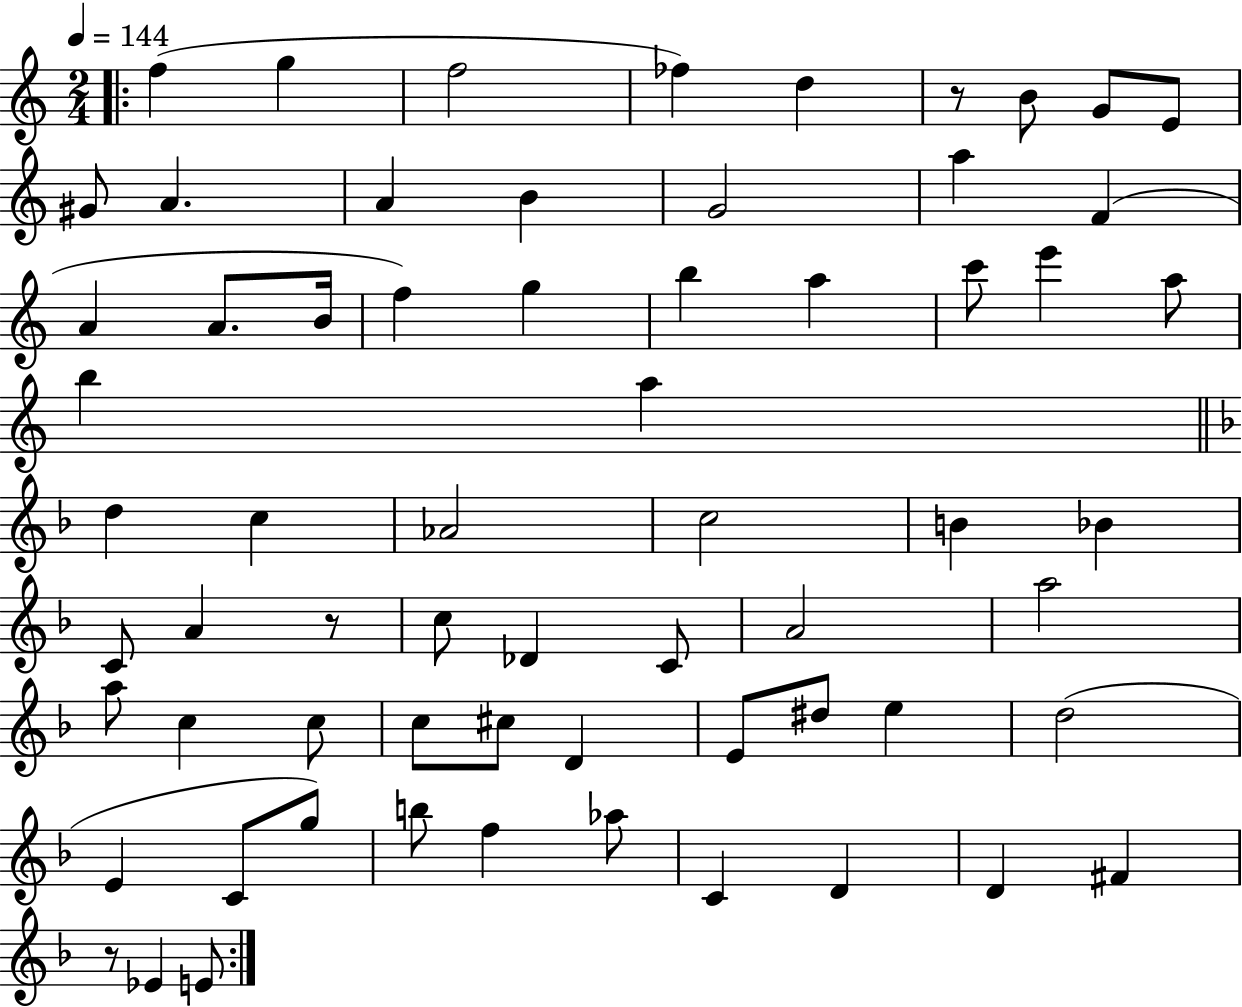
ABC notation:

X:1
T:
M:2/4
L:1/8
Q:1/4=144
K:C
|: (f2 g2 | f4 | _f2) d2 | z B G E |
^G A3 | A2 B2 | G4 | a2 (F2 |
A2 A3/2 B/2 | f2) g2 | b2 a2 | c' e'2 a |
b2 a2 ||
K:F
d2 c2 | _A4 | c4 | =B2 _B2 |
C A2 z | c _D2 C | A4 | a4 |
a c2 c | c ^c D2 | E ^d e2 | (d4 |
E2 C g) | =b f2 _a | C2 D2 | D2 ^F2 |
z _E2 =E :|